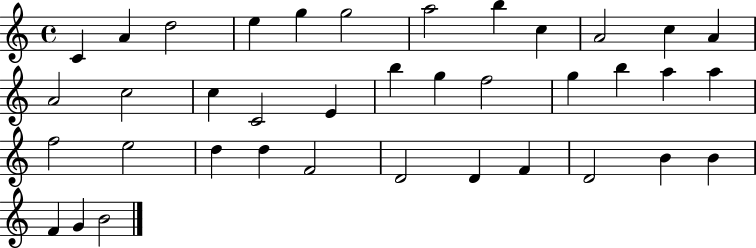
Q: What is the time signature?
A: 4/4